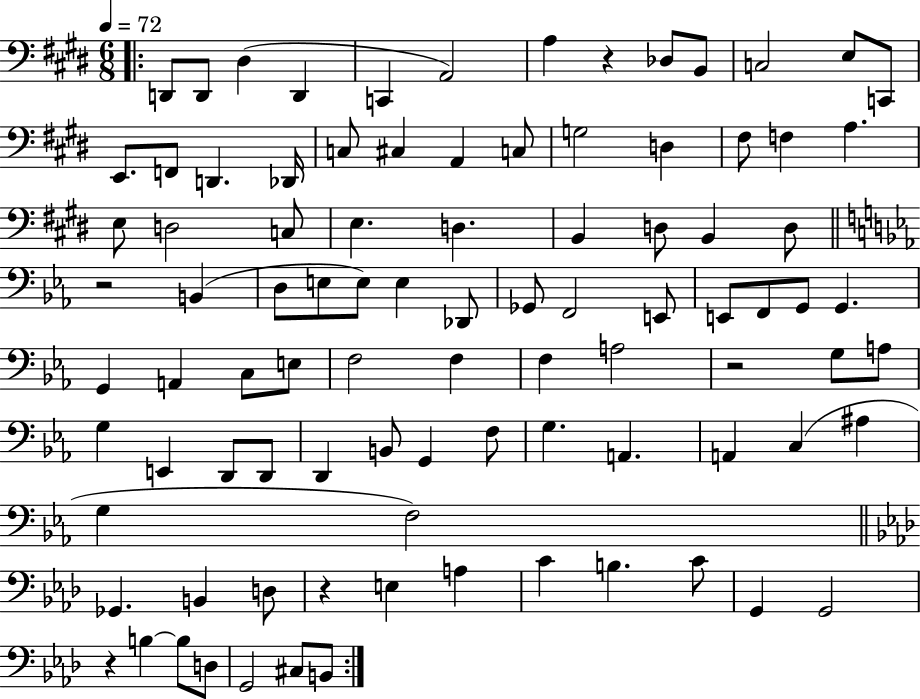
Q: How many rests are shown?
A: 5